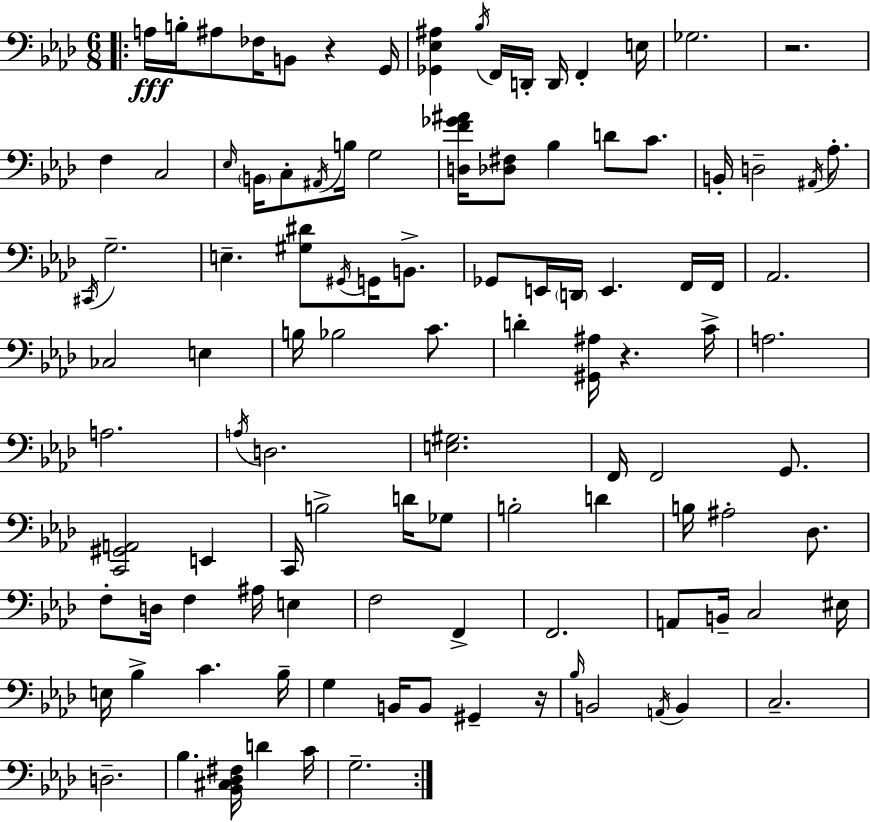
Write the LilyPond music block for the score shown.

{
  \clef bass
  \numericTimeSignature
  \time 6/8
  \key f \minor
  \repeat volta 2 { \bar ".|:" a16\fff b16-. ais8 fes16 b,8 r4 g,16 | <ges, ees ais>4 \acciaccatura { bes16 } f,16 d,16-. d,16 f,4-. e16 | ges2. | r2. | \break f4 c2 | \grace { ees16 } \parenthesize b,16 c8-. \acciaccatura { ais,16 } b16 g2 | <d f' ges' ais'>16 <des fis>8 bes4 d'8 c'8. | b,16-. d2-- \acciaccatura { ais,16 } aes8.-. | \break \acciaccatura { cis,16 } g2.-- | e4.-- <gis dis'>8 \acciaccatura { gis,16 } g,16 b,8.-> | ges,8 e,16 \parenthesize d,16 e,4. f,16 f,16 | aes,2. | \break ces2 e4 | b16 bes2 c'8. | d'4-. <gis, ais>16 r4. c'16-> | a2. | \break a2. | \acciaccatura { a16 } d2. | <e gis>2. | f,16 f,2 g,8. | \break <c, gis, a,>2 e,4 | c,16 b2-> d'16 ges8 | b2-. d'4 | b16 ais2-. des8. | \break f8-. d16 f4 ais16 e4 | f2 f,4-> | f,2. | a,8 b,16-- c2 eis16 | \break e16 bes4-> c'4. bes16-- | g4 b,16 b,8 gis,4-- r16 | \grace { bes16 } b,2 \acciaccatura { a,16 } b,4 | c2.-- | \break d2.-- | bes4. <bes, cis des fis>16 d'4 c'16 | g2.-- | }
}